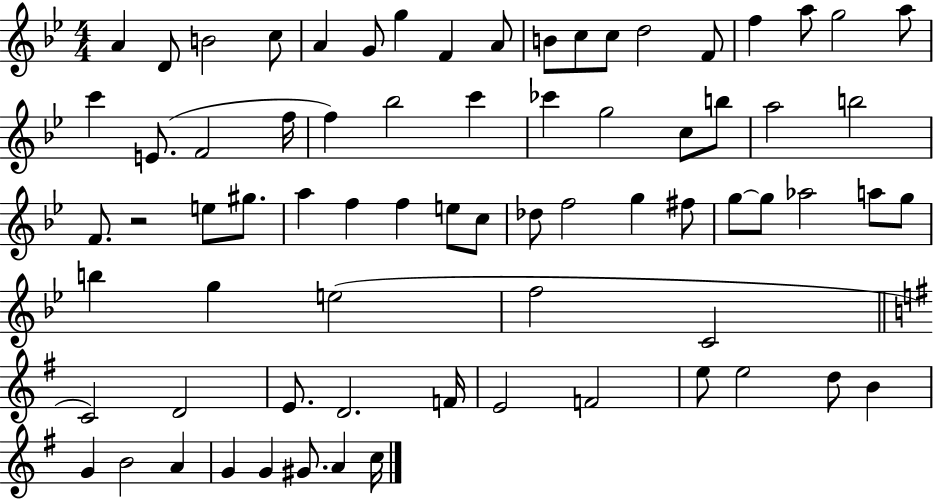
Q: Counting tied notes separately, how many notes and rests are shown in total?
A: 73